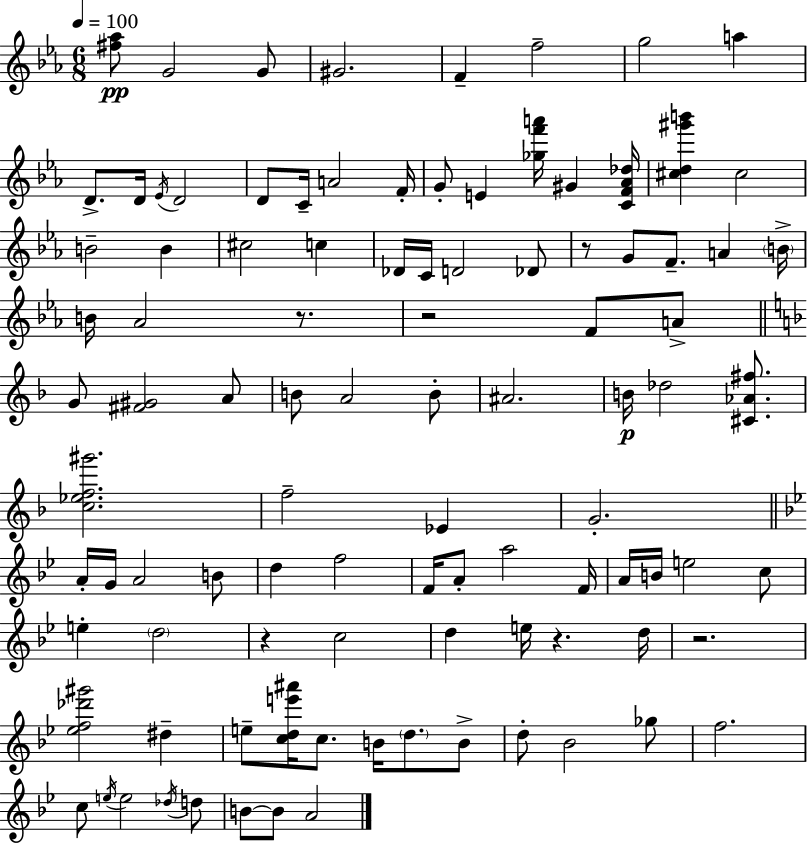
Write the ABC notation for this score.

X:1
T:
M:6/8
L:1/8
Q:1/4=100
K:Eb
!pp![^fa] G4 G | ^G6 | !tenuto!F2 !tenuto!f4 | g4 =a2 |
!accent!D3/2 D/2 {/E/2} D4 | D !tenuto!C/2 =A4 .F/2 | .G =E2 [_gf'=a']/2 ^G2 [CF_A_d]/2 | [^cd^g'=b']2 ^c4 |
!tenuto!=B4 =B2 | ^c4 =c2 | _D/2 C/2 =D4 _D | z G !tenuto!F3/2 =A2 !accent!=B/2 |
=B/2 A4 z3/2 | z4 F !accent!=A ||
K:Dm
G [^F^G]4 A | =B A4 .=B | ^A6 | !p!=B/2 _d4 [^C_A^f]3/2 |
[c_ef^g']6 | !tenuto!f4 _E2 | .G6 ||
K:Gm
.A/2 G/2 A4 =B | d2 f4 | F/2 .A a4 F/2 | A/2 =B/2 =e4 c |
.=e2 d4 | z2 c4 | d2 =e/2 z3 d/2 | z6 |
[ef_d'^g']4 !tenuto!^d2 | !tenuto!=e [cd=e'^a']/2 c3/2 =B/2 d3/2 !accent!=B | .d B4 _g | f6 |
c {/=e/2} =e4 {/_d/2} =d | =B- =B A4 |]